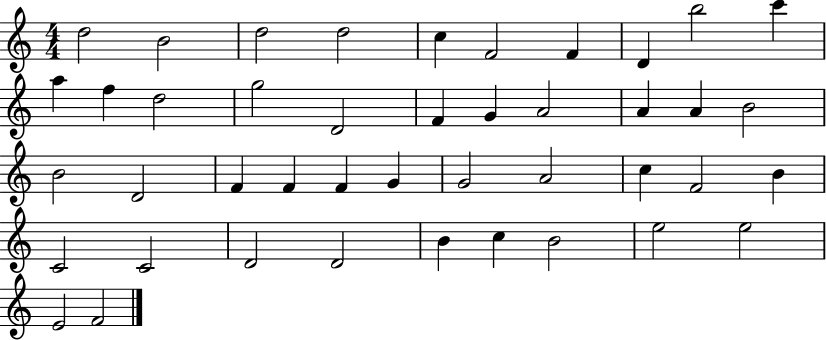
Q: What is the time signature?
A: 4/4